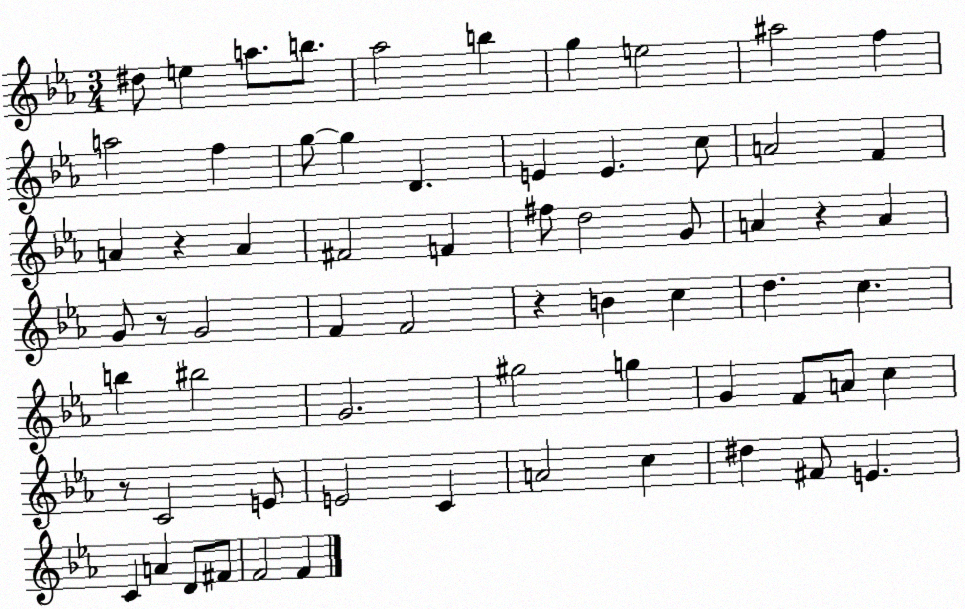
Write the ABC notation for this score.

X:1
T:
M:3/4
L:1/8
K:Eb
^d =e2 =a3/2 =b3/2 | a4 =b2 | g2 =e4 | ^a4 f2 |
=a4 f2 | g- g2 D3 | =E2 =E3 c | =A4 F2 |
=A2 z2 =A2 | ^F4 =F2 | ^f d4 G | =A2 z2 =A2 |
G z G4 | F2 F4 | z2 =B2 c2 | d3 c3 |
=b2 ^b4 | G6 | ^g4 =g2 | G2 F =A c2 |
z C4 =E | =E4 C2 | =A4 c2 | ^d2 ^F =E3 |
C2 =A2 D ^F | F4 F2 |]